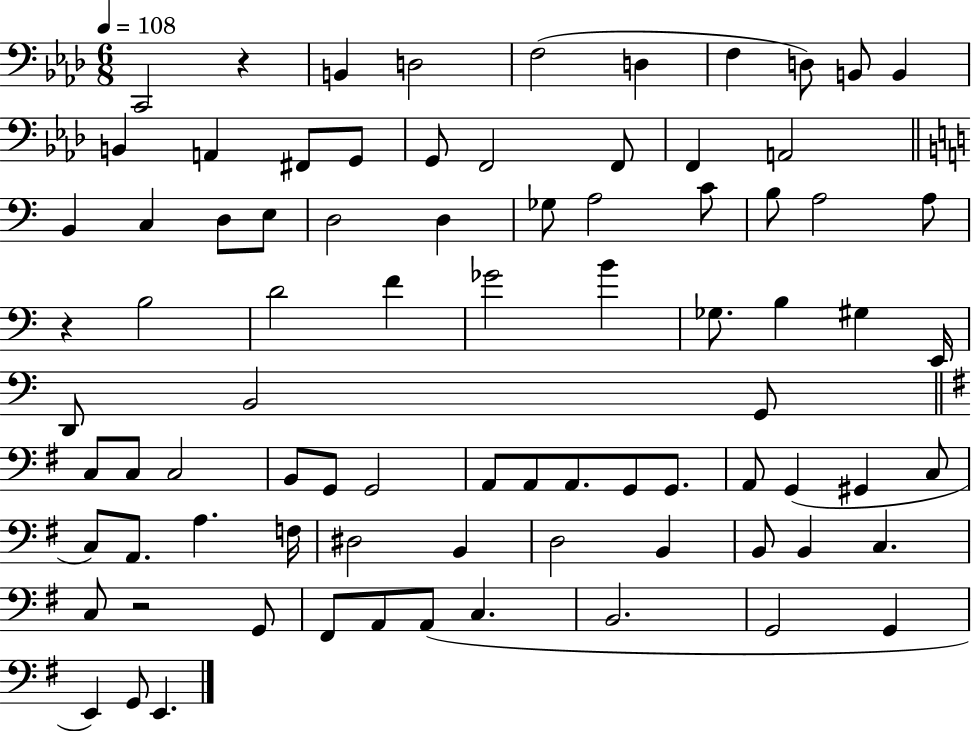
{
  \clef bass
  \numericTimeSignature
  \time 6/8
  \key aes \major
  \tempo 4 = 108
  c,2 r4 | b,4 d2 | f2( d4 | f4 d8) b,8 b,4 | \break b,4 a,4 fis,8 g,8 | g,8 f,2 f,8 | f,4 a,2 | \bar "||" \break \key c \major b,4 c4 d8 e8 | d2 d4 | ges8 a2 c'8 | b8 a2 a8 | \break r4 b2 | d'2 f'4 | ges'2 b'4 | ges8. b4 gis4 e,16 | \break d,8 b,2 g,8 | \bar "||" \break \key g \major c8 c8 c2 | b,8 g,8 g,2 | a,8 a,8 a,8. g,8 g,8. | a,8 g,4( gis,4 c8 | \break c8) a,8. a4. f16 | dis2 b,4 | d2 b,4 | b,8 b,4 c4. | \break c8 r2 g,8 | fis,8 a,8 a,8( c4. | b,2. | g,2 g,4 | \break e,4) g,8 e,4. | \bar "|."
}